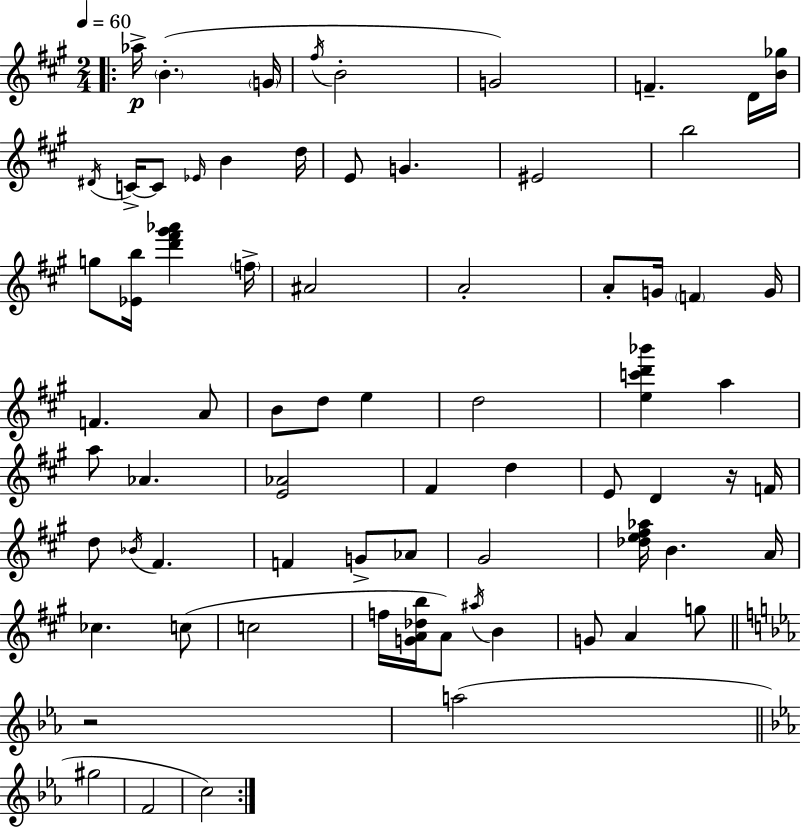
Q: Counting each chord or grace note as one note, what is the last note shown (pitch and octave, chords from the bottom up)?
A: C5